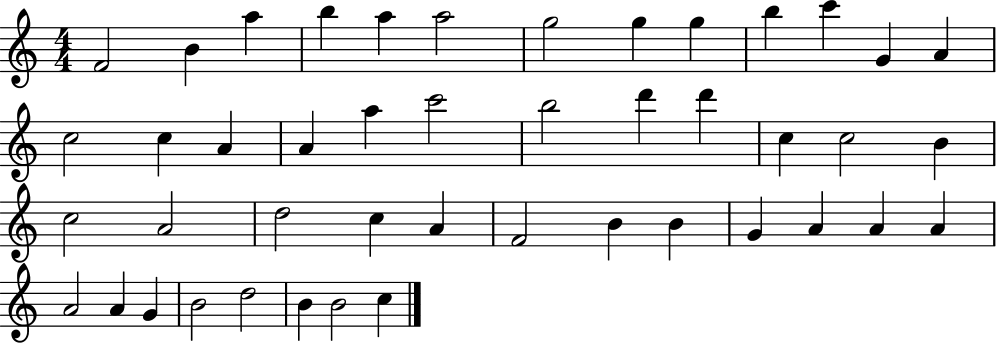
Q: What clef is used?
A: treble